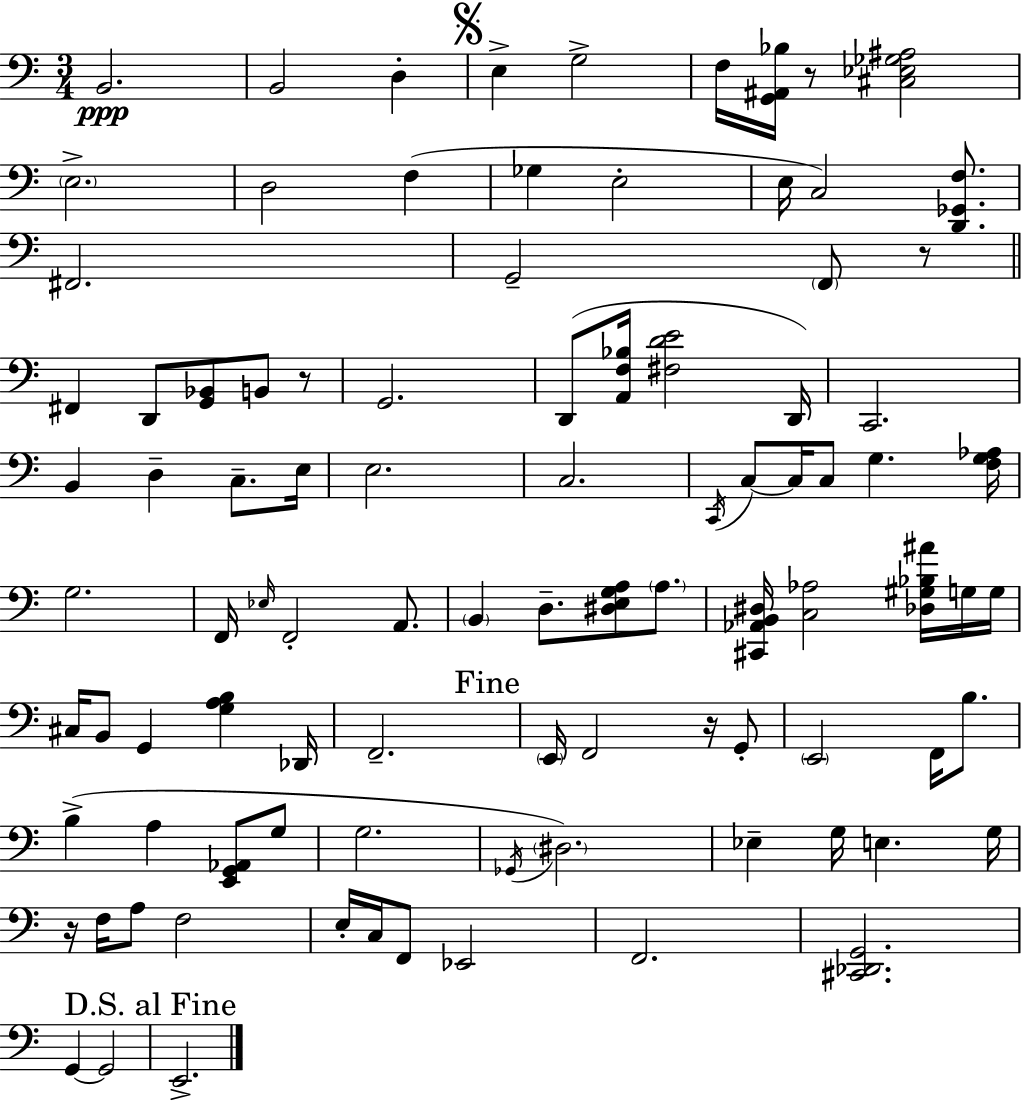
X:1
T:
M:3/4
L:1/8
K:C clef=bass
!ppp!B,,6 | B,,4 .D,2 !segno!| !accent!E,2 !accent!G,4 | F,/2 [G,,^A,,_B,]/2 z [^C,_E,_G,^A,]4 |
!accent!E,6 | D,4 (F,2 | _G,2 .E,4 | E,/2 C,4) [D,,_G,,F,]3/2 |
^F,,6 | !tenuto!G,,4 F,, z ||
K:C clef=bass
^F,,2 D,, [G,,_B,,] =B,, z | G,,6 | (D,, [A,,F,_B,]/2 [^F,DE]4 D,,/2) | C,,6 |
B,,2 !tenuto!D,2 !tenuto!C,3/2 E,/2 | E,6 | C,6 | {/C,,/2} C,- C,/2 C, G,3 [F,G,_A,]/2 |
G,6 | F,,/2 {_E,/2} .F,,4 A,,3/2 | B,,2 !tenuto!D,3/2 [^D,E,G,A,] A,3/2 | [^C,,_A,,B,,^D,]/2 [=C,_A,]4 [_D,^G,_B,^A]/2 =G,/2 =G,/2 |
^C,/2 B,, G,,2 [G,A,B,]2 _D,,/2 | !tenuto!F,,6 "^Fine"| E,,/2 F,,4 z/2 .G,, | E,,4 F,,/2 B,3/2 |
(!accent!B,2 A,2 [E,,G,,_A,,] G, | G,6 | {/_G,,/2} ^D,6) | !tenuto!_E,2 G,/2 =E,3 G,/2 |
z/2 F,/2 A, F,4 | .E,/2 C,/2 F,, _E,,4 | F,,6 | [^C,,_D,,G,,]6 |
G,,2- G,,4 | !accent!E,,6 "^D.S. al Fine"|]